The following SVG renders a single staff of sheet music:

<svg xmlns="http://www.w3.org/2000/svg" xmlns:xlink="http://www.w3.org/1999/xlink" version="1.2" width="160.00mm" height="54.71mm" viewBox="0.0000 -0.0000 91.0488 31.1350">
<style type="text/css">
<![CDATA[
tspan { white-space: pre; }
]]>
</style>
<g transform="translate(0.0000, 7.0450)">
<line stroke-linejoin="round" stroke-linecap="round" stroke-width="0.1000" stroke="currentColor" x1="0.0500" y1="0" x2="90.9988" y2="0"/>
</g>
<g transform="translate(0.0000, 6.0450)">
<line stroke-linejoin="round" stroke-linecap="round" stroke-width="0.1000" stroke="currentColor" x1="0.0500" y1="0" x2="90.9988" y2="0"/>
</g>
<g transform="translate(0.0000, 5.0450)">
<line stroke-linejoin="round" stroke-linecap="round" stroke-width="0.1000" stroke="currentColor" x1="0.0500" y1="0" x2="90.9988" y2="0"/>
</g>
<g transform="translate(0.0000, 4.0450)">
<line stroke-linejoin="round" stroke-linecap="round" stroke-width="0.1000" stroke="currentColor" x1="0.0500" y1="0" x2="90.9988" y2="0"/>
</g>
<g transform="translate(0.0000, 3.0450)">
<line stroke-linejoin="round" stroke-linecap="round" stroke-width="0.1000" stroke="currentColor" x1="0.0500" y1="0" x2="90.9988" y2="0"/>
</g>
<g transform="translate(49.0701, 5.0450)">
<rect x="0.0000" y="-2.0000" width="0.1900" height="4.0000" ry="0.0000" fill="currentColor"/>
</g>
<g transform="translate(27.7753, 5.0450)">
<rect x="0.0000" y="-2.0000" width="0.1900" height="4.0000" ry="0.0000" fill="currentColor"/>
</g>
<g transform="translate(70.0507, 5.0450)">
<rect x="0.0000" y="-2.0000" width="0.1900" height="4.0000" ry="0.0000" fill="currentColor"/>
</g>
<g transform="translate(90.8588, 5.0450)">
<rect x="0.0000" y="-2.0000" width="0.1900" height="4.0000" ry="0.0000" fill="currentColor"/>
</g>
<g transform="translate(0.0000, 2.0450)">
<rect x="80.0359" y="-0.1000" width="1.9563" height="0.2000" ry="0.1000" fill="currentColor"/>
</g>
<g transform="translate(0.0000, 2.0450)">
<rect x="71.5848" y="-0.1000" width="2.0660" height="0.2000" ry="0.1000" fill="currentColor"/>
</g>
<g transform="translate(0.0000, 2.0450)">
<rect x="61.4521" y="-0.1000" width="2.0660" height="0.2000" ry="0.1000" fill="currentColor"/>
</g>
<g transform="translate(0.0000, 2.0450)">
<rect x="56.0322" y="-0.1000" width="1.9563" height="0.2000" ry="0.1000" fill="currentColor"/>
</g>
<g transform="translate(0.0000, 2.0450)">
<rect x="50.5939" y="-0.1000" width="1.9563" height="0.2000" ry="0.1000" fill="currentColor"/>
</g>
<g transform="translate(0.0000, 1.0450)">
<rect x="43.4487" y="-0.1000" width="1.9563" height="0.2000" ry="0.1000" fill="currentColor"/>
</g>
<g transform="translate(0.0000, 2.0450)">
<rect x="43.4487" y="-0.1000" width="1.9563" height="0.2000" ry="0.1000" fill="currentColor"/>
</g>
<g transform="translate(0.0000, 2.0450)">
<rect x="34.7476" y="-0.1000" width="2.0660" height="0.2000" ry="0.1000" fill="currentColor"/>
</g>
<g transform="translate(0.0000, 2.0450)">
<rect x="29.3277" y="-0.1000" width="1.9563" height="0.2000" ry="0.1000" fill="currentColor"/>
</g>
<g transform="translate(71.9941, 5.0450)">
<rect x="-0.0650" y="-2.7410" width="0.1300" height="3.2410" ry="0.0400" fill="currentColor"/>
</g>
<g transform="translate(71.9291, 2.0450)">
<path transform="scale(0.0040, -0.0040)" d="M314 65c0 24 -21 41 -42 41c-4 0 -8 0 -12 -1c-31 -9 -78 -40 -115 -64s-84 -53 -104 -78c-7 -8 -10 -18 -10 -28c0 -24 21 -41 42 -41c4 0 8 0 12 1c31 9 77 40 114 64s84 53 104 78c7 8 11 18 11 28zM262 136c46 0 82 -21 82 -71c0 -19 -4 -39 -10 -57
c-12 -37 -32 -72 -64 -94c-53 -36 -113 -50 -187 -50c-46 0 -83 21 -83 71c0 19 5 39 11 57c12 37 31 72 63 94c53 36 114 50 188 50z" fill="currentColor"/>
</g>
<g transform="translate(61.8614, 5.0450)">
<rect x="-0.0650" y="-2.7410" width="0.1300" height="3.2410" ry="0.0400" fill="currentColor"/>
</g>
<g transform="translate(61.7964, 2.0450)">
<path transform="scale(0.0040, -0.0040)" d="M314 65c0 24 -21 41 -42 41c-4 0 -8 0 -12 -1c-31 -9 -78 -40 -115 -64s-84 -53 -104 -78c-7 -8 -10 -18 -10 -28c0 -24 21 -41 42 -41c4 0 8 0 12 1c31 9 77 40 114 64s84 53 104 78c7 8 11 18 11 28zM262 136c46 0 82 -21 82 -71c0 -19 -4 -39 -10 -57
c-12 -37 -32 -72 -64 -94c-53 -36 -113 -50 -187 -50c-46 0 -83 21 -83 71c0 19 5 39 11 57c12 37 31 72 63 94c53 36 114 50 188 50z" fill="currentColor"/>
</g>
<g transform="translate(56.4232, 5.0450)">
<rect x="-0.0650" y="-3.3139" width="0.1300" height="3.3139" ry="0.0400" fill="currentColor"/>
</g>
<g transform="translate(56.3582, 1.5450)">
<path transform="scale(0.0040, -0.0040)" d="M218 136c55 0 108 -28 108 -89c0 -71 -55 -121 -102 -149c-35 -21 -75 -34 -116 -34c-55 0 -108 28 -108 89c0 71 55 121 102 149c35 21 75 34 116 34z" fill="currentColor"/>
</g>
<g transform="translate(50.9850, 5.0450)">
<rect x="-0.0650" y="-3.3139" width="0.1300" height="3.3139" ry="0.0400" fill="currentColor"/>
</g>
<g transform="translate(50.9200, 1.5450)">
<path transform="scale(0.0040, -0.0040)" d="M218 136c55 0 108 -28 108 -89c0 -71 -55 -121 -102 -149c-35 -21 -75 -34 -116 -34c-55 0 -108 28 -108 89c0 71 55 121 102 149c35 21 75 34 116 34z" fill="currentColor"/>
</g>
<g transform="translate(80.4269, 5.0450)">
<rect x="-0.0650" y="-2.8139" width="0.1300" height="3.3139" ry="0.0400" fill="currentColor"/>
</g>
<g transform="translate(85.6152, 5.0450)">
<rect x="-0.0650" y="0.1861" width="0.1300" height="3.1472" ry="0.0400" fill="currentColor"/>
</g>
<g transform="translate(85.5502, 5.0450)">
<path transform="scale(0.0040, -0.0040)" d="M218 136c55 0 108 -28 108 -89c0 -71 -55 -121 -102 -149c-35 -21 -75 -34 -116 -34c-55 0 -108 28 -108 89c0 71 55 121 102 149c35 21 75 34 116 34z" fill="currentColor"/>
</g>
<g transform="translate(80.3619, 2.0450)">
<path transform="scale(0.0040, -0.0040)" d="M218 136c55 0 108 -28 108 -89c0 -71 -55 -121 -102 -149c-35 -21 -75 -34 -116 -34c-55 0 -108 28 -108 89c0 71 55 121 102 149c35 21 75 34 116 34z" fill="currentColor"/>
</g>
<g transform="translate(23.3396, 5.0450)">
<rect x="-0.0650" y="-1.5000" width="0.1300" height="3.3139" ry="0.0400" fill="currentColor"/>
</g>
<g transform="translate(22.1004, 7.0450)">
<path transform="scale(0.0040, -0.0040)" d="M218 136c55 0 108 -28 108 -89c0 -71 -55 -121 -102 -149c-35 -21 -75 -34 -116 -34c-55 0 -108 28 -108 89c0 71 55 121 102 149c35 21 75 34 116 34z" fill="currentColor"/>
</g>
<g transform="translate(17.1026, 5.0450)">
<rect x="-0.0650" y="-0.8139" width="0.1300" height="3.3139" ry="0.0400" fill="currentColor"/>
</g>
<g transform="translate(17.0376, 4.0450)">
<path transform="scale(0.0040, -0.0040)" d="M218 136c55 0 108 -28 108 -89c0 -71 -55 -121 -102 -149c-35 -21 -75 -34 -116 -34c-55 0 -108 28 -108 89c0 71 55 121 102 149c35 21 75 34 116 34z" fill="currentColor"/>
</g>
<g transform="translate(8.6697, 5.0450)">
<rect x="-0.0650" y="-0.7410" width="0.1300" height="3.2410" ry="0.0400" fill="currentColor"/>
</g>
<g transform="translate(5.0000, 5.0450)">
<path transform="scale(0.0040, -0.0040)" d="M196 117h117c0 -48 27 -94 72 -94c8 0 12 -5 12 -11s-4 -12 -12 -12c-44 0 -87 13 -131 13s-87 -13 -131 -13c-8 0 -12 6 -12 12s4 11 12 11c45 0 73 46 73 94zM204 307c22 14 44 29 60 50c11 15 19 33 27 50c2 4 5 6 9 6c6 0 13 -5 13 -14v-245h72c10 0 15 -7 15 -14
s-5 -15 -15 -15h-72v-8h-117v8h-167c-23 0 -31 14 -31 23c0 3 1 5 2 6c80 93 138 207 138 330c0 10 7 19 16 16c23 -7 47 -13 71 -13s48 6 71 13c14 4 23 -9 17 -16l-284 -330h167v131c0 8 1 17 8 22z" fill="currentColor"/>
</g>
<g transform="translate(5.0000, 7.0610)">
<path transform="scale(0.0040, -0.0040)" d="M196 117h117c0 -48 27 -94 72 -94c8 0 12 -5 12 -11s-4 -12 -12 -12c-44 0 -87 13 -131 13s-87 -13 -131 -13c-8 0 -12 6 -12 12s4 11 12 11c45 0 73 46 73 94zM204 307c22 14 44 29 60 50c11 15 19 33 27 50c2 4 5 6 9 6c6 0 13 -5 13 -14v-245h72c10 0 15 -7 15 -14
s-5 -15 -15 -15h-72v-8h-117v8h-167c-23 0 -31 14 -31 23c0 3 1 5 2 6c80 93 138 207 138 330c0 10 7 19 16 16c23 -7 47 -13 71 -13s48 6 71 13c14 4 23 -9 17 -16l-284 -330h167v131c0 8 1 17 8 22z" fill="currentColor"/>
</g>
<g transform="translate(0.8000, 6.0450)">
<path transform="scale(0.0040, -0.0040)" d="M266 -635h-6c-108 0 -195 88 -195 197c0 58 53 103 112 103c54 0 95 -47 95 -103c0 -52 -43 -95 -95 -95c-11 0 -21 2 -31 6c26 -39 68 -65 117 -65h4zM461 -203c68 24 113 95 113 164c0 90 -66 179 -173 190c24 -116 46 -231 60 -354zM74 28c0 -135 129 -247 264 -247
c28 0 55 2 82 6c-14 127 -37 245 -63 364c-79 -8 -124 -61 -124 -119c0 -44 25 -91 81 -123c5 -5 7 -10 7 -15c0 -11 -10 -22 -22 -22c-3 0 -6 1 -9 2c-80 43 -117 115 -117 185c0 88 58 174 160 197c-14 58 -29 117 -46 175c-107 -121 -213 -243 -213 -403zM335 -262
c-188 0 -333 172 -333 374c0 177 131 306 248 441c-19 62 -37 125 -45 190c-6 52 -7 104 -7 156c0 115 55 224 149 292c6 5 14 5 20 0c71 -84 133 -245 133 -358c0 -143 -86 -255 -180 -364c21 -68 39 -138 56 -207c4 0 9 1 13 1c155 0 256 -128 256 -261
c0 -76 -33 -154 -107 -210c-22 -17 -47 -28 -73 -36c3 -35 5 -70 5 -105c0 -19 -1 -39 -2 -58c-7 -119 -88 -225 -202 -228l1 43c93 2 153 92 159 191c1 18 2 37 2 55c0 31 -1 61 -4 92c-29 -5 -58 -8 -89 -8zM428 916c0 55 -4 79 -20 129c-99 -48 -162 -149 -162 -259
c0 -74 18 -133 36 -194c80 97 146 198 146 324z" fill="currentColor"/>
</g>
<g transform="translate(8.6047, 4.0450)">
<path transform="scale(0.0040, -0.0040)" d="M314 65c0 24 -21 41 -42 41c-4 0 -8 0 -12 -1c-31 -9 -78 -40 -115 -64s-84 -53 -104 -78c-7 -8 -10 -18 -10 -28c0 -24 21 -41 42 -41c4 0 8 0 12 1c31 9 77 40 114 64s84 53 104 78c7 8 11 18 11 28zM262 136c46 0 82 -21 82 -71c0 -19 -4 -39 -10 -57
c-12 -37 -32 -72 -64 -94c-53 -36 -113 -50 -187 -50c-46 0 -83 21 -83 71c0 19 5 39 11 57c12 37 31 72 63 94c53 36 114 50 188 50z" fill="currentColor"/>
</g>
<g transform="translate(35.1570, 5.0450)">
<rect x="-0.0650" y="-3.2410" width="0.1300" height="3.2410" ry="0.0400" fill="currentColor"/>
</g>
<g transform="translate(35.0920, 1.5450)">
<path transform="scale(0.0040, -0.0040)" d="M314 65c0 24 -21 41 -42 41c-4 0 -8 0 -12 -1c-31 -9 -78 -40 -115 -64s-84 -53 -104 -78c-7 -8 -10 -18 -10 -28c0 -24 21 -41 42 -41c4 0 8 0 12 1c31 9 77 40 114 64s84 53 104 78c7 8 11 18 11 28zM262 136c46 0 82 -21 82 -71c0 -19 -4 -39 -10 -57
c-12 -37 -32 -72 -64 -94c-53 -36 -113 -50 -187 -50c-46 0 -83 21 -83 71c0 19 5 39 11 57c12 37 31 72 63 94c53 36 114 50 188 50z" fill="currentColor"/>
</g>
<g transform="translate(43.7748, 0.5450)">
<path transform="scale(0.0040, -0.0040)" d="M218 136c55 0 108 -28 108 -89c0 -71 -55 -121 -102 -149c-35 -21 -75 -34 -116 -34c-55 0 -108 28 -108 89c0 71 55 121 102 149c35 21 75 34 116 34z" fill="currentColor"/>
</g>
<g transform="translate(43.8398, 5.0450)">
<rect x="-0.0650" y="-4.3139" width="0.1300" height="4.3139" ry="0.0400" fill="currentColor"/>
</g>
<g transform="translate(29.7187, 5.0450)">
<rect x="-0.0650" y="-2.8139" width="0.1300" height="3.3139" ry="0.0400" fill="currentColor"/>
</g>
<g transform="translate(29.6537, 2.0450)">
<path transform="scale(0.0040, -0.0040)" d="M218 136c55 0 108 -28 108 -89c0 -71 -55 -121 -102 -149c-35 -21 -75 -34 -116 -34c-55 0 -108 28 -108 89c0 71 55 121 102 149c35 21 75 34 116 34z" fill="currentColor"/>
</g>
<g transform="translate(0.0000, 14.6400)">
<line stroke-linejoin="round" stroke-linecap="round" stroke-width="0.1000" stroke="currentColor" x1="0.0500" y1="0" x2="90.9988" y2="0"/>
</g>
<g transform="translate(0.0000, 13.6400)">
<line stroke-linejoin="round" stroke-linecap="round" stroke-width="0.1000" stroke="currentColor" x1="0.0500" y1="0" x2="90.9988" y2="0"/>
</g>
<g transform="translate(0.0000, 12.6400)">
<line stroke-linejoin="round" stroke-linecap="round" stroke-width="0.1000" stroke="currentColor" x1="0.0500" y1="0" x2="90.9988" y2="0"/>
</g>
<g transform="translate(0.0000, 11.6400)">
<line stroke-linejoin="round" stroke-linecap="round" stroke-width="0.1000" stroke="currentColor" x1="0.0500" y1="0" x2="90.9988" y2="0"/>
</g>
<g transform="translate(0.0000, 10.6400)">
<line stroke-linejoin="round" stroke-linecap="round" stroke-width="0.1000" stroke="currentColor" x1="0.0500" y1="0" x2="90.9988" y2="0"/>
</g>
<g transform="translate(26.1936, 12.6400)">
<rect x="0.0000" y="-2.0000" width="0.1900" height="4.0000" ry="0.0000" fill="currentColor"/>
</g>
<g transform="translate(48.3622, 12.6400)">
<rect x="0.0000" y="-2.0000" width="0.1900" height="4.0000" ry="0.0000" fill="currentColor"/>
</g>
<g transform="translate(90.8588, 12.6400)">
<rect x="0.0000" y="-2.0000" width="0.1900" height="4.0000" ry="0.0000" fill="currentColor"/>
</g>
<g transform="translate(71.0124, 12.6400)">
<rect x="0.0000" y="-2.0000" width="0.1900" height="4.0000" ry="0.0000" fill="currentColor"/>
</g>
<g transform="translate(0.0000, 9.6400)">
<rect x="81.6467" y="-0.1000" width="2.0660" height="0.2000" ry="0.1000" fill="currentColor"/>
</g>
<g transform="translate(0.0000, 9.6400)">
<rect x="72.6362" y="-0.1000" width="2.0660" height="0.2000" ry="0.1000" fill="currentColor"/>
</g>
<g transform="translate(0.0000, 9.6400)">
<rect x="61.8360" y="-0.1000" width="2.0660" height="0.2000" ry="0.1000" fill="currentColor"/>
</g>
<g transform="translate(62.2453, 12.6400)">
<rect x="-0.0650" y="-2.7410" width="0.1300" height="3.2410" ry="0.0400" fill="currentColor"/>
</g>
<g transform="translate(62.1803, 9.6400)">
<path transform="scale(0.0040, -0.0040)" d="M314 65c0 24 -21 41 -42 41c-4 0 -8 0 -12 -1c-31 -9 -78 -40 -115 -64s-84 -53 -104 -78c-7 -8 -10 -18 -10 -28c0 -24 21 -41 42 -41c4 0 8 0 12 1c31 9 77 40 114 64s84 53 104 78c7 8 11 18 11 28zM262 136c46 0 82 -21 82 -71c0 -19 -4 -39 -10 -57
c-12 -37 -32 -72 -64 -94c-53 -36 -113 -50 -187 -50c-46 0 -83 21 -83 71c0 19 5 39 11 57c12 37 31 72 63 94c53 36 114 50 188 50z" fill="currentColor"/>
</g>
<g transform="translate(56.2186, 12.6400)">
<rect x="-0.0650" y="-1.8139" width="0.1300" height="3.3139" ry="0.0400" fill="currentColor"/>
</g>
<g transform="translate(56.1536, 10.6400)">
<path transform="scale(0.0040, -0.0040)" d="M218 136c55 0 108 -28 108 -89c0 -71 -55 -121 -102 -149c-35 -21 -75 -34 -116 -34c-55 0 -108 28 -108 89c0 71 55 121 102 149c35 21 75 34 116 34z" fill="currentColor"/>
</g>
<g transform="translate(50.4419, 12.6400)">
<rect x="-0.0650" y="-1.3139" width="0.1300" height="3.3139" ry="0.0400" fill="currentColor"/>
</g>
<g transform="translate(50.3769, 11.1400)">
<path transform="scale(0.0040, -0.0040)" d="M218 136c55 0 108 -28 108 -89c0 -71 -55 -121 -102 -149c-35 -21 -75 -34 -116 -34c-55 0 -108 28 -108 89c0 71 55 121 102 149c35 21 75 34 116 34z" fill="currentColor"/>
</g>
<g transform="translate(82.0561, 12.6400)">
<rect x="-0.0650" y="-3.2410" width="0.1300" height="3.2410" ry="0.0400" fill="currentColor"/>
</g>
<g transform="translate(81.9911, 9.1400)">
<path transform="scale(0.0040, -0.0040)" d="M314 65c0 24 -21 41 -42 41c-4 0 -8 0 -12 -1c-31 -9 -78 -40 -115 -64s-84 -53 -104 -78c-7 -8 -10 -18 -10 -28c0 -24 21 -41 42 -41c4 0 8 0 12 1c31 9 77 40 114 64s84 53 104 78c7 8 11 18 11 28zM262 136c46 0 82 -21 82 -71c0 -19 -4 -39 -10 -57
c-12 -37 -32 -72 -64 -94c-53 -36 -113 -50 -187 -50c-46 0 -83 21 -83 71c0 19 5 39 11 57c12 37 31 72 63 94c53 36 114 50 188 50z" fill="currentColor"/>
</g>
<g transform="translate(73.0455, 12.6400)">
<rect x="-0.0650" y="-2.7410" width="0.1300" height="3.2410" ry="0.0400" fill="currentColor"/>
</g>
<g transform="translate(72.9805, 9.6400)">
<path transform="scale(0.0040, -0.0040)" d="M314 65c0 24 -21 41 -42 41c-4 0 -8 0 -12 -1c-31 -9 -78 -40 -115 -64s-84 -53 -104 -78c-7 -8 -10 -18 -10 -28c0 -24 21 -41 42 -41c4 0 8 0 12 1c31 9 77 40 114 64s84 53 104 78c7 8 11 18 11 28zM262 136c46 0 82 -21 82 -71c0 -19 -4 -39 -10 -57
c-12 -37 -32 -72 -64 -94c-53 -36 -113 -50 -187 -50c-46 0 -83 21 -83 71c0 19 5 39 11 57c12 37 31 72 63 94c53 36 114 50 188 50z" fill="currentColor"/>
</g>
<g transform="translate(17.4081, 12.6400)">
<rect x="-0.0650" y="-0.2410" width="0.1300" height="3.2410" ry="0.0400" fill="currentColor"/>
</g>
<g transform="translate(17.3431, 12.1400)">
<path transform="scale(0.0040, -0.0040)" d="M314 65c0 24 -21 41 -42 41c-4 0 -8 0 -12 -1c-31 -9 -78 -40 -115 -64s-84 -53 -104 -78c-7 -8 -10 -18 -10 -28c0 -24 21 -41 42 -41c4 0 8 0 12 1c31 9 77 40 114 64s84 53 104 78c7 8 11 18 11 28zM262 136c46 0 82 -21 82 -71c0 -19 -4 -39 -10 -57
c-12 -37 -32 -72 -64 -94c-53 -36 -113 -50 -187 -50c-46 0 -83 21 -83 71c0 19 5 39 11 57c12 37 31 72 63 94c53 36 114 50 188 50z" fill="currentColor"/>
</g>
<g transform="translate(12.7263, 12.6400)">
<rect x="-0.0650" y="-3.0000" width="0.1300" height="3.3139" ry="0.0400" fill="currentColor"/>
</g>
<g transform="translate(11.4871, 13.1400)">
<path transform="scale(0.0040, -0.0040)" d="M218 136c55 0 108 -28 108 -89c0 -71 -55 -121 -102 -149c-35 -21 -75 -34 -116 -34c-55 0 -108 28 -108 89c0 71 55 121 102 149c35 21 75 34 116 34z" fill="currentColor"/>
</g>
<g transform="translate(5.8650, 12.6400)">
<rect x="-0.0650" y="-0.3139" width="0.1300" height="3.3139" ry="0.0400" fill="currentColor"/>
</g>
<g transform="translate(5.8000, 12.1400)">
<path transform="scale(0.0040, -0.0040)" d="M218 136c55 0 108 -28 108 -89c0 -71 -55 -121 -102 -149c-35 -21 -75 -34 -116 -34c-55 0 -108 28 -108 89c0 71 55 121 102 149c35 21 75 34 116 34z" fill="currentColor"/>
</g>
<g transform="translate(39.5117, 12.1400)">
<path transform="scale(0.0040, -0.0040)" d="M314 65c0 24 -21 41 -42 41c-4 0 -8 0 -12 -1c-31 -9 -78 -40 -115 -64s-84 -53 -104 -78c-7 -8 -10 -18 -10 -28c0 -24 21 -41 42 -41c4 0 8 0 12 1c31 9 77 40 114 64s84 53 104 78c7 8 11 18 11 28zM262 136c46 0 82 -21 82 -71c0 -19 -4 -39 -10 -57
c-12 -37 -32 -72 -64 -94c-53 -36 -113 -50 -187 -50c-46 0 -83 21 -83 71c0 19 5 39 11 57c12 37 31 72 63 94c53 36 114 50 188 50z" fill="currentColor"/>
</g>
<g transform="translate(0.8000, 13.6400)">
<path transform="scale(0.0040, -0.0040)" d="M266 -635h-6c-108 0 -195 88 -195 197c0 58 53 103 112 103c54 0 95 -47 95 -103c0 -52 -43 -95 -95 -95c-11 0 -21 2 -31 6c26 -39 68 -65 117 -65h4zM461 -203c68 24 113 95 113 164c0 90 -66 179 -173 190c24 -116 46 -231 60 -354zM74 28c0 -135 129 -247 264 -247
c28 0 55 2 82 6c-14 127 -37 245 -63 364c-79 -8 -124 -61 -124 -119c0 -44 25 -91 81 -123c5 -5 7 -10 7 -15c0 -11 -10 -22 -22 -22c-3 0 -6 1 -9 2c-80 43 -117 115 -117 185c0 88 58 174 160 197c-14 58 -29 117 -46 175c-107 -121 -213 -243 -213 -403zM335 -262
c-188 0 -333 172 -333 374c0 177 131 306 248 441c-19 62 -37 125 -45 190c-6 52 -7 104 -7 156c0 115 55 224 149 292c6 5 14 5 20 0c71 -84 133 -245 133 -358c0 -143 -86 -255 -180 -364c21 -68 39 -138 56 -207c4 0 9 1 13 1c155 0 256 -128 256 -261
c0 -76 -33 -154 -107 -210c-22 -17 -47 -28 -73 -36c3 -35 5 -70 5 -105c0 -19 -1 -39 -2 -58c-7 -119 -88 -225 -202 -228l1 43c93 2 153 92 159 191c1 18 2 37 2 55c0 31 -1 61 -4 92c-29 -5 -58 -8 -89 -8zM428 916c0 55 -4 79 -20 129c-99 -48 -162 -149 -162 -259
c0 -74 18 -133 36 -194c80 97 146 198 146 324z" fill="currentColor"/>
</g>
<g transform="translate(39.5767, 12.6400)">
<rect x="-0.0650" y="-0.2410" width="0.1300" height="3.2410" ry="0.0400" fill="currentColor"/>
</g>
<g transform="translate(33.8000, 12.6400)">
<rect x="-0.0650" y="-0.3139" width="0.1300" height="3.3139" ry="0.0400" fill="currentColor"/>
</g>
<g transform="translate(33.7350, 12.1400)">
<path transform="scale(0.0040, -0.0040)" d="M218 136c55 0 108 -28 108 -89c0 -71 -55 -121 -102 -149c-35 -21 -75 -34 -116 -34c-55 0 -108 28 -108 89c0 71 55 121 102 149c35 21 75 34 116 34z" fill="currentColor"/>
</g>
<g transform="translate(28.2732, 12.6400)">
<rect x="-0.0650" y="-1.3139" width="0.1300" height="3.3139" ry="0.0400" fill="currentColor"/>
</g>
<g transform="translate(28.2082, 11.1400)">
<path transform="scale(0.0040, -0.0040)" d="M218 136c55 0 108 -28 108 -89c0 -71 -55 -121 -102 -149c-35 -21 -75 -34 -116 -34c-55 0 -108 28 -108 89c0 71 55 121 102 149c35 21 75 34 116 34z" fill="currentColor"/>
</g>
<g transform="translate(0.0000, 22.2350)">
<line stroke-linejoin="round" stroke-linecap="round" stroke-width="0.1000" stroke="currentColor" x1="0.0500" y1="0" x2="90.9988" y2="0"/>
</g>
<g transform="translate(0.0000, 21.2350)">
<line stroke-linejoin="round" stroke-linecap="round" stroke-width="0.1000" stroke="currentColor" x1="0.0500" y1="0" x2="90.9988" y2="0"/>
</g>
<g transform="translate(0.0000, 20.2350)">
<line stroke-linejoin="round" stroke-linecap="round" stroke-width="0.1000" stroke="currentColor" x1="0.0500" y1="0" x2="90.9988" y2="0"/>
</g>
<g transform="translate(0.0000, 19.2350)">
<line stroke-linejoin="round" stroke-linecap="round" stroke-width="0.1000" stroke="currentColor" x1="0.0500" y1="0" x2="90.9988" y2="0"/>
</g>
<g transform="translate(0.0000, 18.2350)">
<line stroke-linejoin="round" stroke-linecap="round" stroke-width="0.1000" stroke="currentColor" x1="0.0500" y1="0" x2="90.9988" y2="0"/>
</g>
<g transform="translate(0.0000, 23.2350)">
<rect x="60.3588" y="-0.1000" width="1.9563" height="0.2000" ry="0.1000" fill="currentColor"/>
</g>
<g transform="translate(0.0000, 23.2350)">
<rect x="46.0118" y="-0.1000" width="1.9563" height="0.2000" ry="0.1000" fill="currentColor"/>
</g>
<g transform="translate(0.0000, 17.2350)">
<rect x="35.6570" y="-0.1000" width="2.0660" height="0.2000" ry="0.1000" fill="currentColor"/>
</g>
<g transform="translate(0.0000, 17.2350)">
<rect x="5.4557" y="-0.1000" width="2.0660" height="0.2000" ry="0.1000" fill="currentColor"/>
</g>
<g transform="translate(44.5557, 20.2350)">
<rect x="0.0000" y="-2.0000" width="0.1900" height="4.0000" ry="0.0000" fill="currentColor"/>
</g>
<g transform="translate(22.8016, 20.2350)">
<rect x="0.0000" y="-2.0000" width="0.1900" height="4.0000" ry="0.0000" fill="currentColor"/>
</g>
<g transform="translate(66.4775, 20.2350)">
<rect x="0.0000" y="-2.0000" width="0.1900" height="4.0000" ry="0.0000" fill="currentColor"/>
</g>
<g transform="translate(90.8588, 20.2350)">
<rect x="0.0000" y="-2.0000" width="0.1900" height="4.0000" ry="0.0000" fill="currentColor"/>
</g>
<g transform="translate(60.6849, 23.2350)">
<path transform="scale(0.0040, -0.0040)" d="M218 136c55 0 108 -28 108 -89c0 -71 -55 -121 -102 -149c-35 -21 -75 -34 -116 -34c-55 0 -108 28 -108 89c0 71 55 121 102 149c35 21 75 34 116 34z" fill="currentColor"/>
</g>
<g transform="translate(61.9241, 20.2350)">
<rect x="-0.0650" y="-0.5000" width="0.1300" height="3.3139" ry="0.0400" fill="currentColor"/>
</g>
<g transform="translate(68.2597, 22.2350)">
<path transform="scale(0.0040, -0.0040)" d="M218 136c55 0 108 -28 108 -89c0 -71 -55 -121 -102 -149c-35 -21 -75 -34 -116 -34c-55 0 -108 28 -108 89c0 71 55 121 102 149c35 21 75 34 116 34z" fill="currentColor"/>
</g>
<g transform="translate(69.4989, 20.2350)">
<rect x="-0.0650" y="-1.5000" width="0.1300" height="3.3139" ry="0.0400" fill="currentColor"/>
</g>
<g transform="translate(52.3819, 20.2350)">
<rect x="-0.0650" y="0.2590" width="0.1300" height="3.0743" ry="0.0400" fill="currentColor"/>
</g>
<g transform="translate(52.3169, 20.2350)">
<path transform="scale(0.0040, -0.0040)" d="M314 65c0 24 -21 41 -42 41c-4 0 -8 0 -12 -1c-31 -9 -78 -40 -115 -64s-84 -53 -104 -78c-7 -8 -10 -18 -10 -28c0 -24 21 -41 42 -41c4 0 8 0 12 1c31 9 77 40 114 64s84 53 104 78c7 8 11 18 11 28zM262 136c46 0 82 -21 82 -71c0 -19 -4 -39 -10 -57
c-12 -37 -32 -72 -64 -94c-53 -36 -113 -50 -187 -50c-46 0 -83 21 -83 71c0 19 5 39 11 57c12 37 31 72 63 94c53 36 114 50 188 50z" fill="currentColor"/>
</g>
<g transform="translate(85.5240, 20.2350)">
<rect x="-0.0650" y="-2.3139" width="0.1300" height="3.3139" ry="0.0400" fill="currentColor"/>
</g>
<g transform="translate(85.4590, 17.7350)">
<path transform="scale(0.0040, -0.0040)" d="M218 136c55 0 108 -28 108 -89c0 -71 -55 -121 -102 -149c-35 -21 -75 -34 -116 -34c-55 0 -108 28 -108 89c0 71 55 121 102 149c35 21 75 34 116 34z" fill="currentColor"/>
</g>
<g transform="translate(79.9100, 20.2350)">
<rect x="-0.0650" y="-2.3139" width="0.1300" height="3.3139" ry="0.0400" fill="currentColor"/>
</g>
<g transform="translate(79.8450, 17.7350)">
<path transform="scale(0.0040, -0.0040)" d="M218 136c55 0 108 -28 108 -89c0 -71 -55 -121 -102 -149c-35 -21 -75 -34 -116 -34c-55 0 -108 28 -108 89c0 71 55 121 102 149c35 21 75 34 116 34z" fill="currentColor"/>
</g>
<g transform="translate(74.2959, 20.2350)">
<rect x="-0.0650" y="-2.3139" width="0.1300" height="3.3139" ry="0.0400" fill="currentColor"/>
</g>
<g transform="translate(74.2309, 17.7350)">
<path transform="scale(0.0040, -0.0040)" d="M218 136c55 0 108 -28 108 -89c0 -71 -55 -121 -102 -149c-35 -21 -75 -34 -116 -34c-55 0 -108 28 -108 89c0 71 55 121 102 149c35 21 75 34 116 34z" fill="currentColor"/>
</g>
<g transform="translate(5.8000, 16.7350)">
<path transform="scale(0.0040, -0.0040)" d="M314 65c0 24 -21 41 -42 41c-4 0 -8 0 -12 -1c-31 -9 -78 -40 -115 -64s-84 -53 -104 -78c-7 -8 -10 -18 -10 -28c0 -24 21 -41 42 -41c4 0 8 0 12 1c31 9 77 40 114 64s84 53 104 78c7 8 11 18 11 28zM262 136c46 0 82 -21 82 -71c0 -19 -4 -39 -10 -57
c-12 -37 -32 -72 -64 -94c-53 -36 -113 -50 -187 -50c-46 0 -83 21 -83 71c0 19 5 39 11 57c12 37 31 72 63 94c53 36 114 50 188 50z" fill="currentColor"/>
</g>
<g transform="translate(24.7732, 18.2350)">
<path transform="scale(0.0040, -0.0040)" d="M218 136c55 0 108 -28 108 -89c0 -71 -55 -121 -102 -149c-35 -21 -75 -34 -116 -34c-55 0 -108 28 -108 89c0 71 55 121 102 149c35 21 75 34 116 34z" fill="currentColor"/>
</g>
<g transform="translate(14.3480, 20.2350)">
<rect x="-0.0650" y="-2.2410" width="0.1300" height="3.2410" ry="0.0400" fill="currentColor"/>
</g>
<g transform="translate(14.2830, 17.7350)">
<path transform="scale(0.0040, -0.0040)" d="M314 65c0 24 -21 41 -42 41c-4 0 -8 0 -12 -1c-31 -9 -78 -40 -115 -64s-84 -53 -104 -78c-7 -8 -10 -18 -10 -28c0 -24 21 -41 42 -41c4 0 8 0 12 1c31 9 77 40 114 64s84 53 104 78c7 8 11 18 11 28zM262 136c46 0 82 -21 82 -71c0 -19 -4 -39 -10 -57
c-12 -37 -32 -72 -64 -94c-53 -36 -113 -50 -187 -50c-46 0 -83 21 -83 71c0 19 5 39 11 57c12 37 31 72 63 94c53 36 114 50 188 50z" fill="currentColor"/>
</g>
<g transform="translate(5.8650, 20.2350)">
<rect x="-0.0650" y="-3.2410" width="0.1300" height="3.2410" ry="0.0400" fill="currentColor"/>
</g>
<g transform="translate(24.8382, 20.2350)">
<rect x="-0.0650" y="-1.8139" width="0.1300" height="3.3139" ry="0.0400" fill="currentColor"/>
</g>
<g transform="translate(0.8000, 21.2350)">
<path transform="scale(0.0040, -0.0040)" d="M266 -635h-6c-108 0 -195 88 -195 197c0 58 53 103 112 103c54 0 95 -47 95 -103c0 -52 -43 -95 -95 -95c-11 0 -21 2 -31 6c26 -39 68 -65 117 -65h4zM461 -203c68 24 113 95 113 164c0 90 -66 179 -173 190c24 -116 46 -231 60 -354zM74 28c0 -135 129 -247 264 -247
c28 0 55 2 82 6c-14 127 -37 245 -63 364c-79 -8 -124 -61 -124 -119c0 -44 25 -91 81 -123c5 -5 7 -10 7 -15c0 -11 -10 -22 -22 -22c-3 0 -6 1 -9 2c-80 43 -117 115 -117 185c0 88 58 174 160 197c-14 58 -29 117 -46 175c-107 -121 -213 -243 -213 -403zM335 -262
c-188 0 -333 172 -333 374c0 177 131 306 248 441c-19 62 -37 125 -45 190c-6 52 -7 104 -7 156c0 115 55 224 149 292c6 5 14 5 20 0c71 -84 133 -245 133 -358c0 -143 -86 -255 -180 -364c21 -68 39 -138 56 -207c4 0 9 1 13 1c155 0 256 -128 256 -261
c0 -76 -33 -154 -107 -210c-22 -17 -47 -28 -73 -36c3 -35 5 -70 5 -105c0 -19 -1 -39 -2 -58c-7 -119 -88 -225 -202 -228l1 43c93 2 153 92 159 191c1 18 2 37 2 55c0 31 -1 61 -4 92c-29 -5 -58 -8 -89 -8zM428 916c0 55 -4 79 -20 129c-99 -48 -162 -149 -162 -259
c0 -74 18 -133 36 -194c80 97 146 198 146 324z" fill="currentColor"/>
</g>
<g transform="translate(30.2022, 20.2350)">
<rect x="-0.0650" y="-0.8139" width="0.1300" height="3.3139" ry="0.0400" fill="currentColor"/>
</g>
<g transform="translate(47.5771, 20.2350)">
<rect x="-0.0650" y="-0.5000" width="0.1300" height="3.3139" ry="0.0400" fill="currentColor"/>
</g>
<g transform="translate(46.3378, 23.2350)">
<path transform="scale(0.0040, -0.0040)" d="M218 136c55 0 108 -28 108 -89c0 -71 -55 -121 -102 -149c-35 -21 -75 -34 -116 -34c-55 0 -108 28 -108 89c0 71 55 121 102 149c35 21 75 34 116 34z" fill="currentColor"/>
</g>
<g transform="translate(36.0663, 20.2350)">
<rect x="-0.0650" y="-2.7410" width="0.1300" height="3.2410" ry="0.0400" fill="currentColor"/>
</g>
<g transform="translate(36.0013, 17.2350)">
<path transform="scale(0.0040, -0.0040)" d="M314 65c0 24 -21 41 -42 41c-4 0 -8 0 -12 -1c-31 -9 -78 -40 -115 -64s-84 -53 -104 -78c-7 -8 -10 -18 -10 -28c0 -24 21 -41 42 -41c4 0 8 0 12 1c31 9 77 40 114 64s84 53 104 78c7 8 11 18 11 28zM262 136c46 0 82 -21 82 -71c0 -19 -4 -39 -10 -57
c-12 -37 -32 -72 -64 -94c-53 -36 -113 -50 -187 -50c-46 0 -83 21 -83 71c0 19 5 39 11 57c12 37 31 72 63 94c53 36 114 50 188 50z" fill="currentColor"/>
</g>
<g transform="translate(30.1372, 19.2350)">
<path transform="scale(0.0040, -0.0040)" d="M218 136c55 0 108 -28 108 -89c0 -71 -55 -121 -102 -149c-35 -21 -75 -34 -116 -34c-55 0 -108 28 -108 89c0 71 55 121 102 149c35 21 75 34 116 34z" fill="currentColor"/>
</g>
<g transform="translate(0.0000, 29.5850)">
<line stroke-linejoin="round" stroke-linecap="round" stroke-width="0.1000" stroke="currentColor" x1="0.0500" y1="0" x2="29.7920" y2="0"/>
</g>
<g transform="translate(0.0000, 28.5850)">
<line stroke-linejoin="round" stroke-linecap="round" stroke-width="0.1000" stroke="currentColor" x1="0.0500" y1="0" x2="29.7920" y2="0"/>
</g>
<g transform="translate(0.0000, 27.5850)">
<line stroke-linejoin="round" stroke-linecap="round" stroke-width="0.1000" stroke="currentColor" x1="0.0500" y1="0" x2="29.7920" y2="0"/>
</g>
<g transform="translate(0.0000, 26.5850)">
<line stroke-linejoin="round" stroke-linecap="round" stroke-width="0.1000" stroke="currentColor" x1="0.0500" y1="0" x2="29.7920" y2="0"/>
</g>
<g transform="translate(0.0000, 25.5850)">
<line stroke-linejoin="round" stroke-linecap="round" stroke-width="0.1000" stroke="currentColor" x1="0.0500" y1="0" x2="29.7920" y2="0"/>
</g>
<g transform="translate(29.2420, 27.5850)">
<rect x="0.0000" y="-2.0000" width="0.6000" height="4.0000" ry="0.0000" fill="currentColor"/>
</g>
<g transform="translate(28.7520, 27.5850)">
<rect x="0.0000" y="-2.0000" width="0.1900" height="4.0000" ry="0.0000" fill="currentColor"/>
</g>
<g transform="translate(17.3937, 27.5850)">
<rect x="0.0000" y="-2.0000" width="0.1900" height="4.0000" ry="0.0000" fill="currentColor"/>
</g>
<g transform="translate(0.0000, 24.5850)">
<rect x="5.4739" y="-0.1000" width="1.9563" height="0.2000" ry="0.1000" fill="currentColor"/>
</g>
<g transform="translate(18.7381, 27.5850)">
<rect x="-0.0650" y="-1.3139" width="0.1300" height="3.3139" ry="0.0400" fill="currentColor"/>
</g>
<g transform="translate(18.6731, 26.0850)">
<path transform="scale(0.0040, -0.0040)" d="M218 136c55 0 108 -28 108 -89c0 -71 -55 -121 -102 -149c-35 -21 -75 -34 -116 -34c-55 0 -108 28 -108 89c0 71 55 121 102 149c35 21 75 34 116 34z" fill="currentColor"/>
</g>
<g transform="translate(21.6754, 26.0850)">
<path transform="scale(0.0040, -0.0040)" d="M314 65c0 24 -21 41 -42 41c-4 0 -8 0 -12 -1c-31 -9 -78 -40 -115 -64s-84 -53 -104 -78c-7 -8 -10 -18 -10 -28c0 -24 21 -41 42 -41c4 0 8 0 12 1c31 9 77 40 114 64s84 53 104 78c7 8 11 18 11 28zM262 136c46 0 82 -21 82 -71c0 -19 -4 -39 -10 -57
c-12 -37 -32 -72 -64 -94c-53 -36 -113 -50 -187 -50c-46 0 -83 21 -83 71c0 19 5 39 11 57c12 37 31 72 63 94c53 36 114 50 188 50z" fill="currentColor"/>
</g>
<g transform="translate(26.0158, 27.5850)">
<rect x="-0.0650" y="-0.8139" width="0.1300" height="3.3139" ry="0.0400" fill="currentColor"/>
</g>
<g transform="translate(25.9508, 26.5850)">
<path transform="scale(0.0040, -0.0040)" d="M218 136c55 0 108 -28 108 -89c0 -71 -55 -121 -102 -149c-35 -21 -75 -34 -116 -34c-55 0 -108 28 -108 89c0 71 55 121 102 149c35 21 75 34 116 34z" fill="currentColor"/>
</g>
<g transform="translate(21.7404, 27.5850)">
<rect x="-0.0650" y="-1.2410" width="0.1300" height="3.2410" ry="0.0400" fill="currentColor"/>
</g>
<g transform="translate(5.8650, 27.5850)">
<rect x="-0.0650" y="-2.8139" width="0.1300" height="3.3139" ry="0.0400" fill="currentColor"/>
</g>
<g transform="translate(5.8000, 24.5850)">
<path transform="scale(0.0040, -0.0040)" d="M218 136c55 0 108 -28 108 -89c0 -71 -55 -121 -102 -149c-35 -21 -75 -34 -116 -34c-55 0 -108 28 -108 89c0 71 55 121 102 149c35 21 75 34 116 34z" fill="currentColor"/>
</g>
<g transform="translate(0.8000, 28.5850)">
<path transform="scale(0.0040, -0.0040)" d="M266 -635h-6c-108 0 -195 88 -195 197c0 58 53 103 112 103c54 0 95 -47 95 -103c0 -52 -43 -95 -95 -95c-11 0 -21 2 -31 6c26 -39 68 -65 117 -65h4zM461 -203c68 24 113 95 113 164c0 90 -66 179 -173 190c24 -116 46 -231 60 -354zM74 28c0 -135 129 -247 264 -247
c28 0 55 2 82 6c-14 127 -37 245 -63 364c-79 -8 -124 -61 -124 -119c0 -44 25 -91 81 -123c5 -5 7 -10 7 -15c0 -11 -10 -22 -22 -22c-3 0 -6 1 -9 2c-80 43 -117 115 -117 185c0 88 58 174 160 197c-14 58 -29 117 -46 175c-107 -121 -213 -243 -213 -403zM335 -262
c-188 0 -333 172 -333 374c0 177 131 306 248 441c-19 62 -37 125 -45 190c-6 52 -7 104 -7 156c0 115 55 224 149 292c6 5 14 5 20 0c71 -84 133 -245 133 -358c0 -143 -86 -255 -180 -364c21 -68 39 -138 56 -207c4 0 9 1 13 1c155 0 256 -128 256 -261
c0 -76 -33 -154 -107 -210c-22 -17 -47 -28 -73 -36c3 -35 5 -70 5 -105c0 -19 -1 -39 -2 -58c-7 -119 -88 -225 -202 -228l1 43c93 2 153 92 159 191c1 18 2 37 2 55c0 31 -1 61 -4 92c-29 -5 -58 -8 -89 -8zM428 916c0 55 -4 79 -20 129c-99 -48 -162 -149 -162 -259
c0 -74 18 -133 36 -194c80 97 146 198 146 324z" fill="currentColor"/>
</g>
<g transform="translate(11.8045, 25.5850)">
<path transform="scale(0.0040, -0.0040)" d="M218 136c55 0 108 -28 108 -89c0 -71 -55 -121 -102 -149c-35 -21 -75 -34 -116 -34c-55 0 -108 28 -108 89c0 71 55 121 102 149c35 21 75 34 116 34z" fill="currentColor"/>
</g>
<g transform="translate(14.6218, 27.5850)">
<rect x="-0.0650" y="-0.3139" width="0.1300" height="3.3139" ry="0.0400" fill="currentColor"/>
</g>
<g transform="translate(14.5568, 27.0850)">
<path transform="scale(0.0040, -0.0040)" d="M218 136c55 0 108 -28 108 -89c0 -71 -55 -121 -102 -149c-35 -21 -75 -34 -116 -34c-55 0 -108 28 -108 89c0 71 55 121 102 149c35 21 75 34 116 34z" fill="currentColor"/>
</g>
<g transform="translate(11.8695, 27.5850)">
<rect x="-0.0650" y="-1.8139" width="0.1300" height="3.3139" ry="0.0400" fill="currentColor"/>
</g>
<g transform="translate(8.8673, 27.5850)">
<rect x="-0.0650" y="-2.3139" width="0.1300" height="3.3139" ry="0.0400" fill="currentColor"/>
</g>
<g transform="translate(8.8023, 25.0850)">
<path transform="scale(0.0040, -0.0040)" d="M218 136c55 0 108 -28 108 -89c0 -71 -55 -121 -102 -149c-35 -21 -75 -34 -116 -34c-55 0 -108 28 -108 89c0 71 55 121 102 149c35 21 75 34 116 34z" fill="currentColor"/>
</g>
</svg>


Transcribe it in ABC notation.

X:1
T:
M:4/4
L:1/8
K:C
d4 d2 E2 | a2 b4 d'2 | b2 b2 a4 | a4 a2 B2 |
c2 A2 c4 | e2 c2 c4 | e2 f2 a4 | a4 b4 |
b4 g4 | f2 d2 a4 | C2 B4 C2 | E2 g2 g2 g2 |
a2 g2 f2 c2 | e2 e4 d2 |]